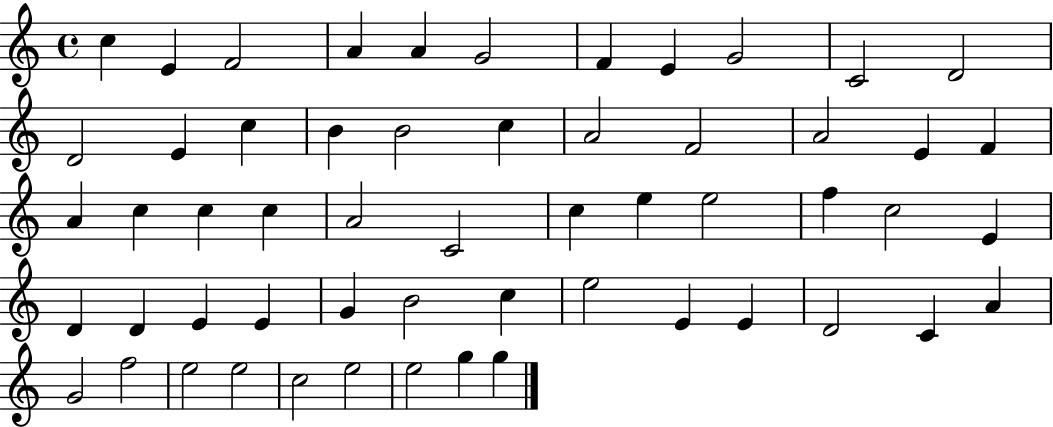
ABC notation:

X:1
T:
M:C
L:1/8
K:C
c2 E2 F4 | A2 A2 G4 | F2 E2 G4 | C4 D4 |
D4 E2 c2 | B2 B4 c2 | A4 F4 | A4 E2 F2 |
A2 c2 c2 c2 | A4 C4 | c2 e2 e4 | f2 c4 E2 |
D2 D2 E2 E2 | G2 B4 c2 | e4 E2 E2 | D4 C2 A2 |
G4 f4 | e4 e4 | c4 e4 | e4 g2 g2 |]